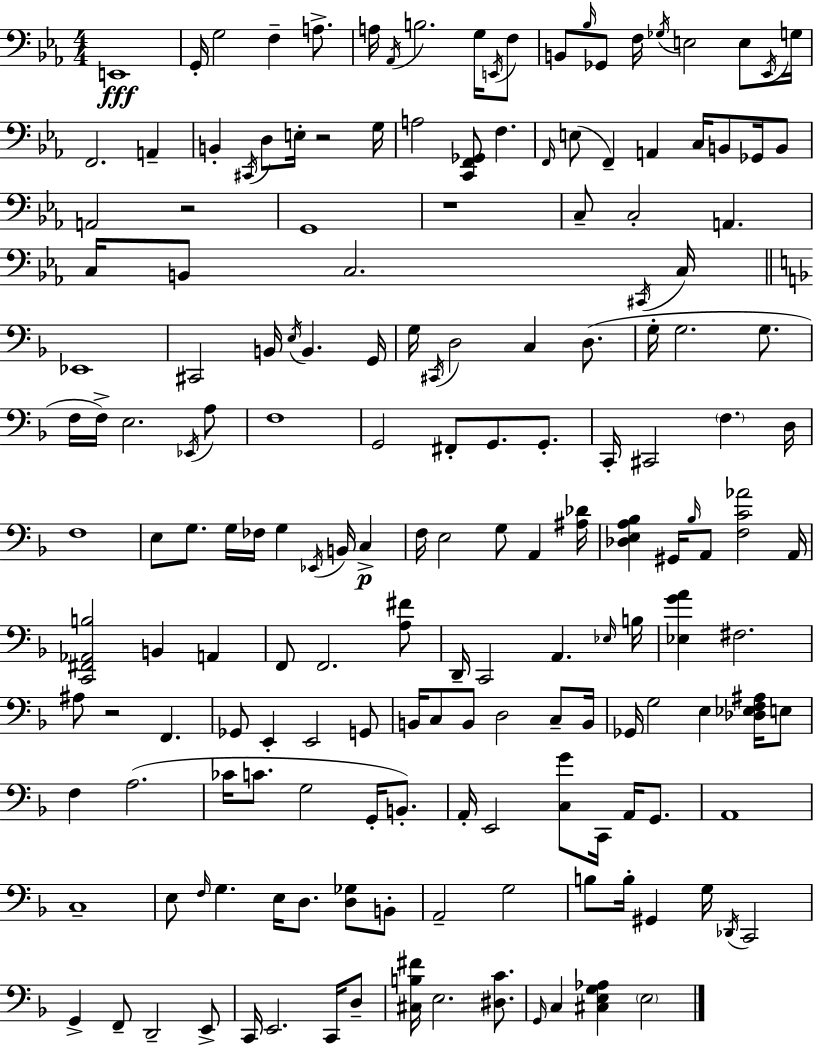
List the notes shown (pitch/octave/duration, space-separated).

E2/w G2/s G3/h F3/q A3/e. A3/s {Ab2/s} B3/h. G3/s {E2/s} F3/e B2/e {Bb3/s} Gb2/e F3/s {Gb3/s} E3/h E3/e {Eb2/s} G3/s F2/h. A2/q B2/q {C#2/s} D3/e E3/s R/h G3/s A3/h [C2,F2,Gb2]/e F3/q. {F2/s} E3/e F2/q A2/q C3/s B2/e Gb2/s B2/e A2/h R/h G2/w R/w C3/e C3/h A2/q. C3/s B2/e C3/h. {C#2/s} C3/s Eb2/w C#2/h B2/s {E3/s} B2/q. G2/s G3/s {C#2/s} D3/h C3/q D3/e. G3/s G3/h. G3/e. F3/s F3/s E3/h. {Eb2/s} A3/e F3/w G2/h F#2/e G2/e. G2/e. C2/s C#2/h F3/q. D3/s F3/w E3/e G3/e. G3/s Fb3/s G3/q {Eb2/s} B2/s C3/q F3/s E3/h G3/e A2/q [A#3,Db4]/s [Db3,E3,A3,Bb3]/q G#2/s {Bb3/s} A2/e [F3,C4,Ab4]/h A2/s [C2,F#2,Ab2,B3]/h B2/q A2/q F2/e F2/h. [A3,F#4]/e D2/s C2/h A2/q. {Eb3/s} B3/s [Eb3,G4,A4]/q F#3/h. A#3/e R/h F2/q. Gb2/e E2/q E2/h G2/e B2/s C3/e B2/e D3/h C3/e B2/s Gb2/s G3/h E3/q [Db3,Eb3,F3,A#3]/s E3/e F3/q A3/h. Cb4/s C4/e. G3/h G2/s B2/e. A2/s E2/h [C3,G4]/e C2/s A2/s G2/e. A2/w C3/w E3/e {F3/s} G3/q. E3/s D3/e. [D3,Gb3]/e B2/e A2/h G3/h B3/e B3/s G#2/q G3/s {Db2/s} C2/h G2/q F2/e D2/h E2/e C2/s E2/h. C2/s D3/e [C#3,B3,F#4]/s E3/h. [D#3,C4]/e. {G2/s} C3/q [C#3,E3,G3,Ab3]/q E3/h